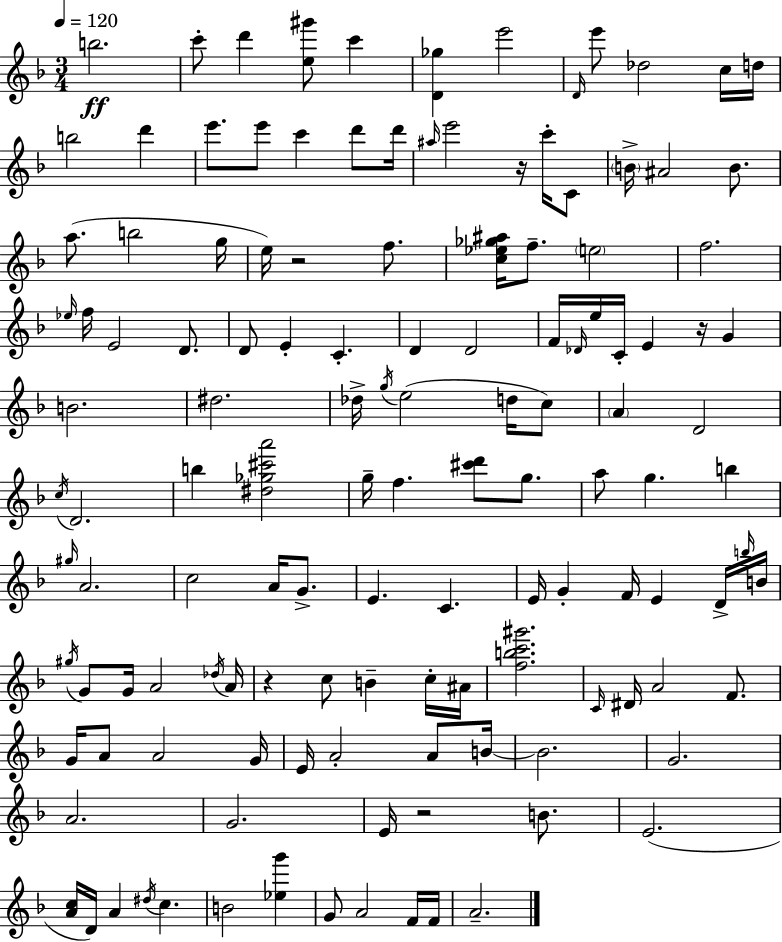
{
  \clef treble
  \numericTimeSignature
  \time 3/4
  \key f \major
  \tempo 4 = 120
  b''2.\ff | c'''8-. d'''4 <e'' gis'''>8 c'''4 | <d' ges''>4 e'''2 | \grace { d'16 } e'''8 des''2 c''16 d''16 | \break b''2 d'''4 | e'''8. e'''8 c'''4 d'''8 d'''16 | \grace { ais''16 } e'''2 r16 c'''16-. c'8 | \parenthesize b'16-> ais'2 b'8. | \break a''8.( b''2 g''16 | e''16) r2 f''8. | <c'' ees'' ges'' ais''>16 f''8.-- \parenthesize e''2 | f''2. | \break \grace { ees''16 } f''16 e'2 d'8. | d'8 e'4-. c'4.-. | d'4 d'2 | f'16 \grace { des'16 } e''16 c'16-. e'4 r16 g'4 | \break b'2. | dis''2. | des''16-> \acciaccatura { g''16 } e''2( d''16 c''8) | \parenthesize a'4 d'2 | \break \acciaccatura { c''16 } d'2. | b''4 <dis'' ges'' cis''' a'''>2 | g''16-- f''4. <cis''' d'''>8 g''8. | a''8 g''4. b''4 | \break \grace { gis''16 } a'2. | c''2 a'16 g'8.-> | e'4. c'4. | e'16 g'4-. f'16 e'4 d'16-> \grace { b''16 } b'16 | \break \acciaccatura { gis''16 } g'8 g'16 a'2 \acciaccatura { des''16 } a'16 | r4 c''8 b'4-- c''16-. ais'16 | <f'' b'' c''' gis'''>2. | \grace { c'16 } dis'16 a'2 f'8. | \break g'16 a'8 a'2 g'16 | e'16 a'2-. a'8 b'16~ | b'2. | g'2. | \break a'2. | g'2. | e'16 r2 b'8. | e'2.( | \break <a' c''>16 d'16) a'4 \acciaccatura { dis''16 } c''4. | b'2 <ees'' g'''>4 | g'8 a'2 f'16 f'16 | a'2.-- | \break \bar "|."
}